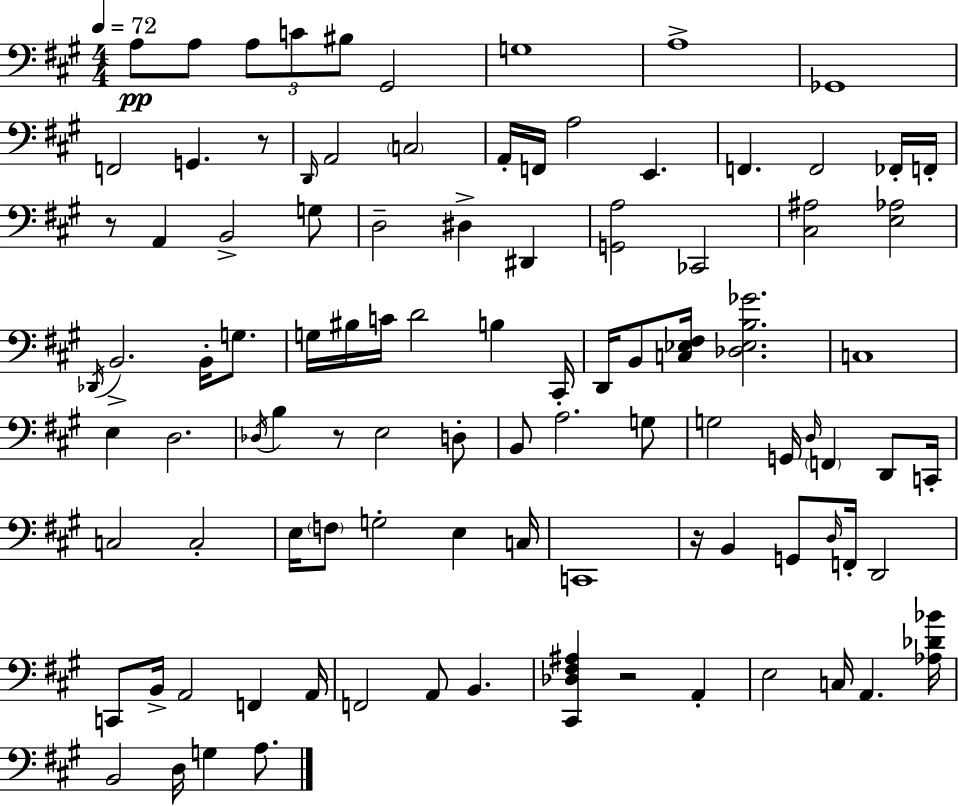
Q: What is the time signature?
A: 4/4